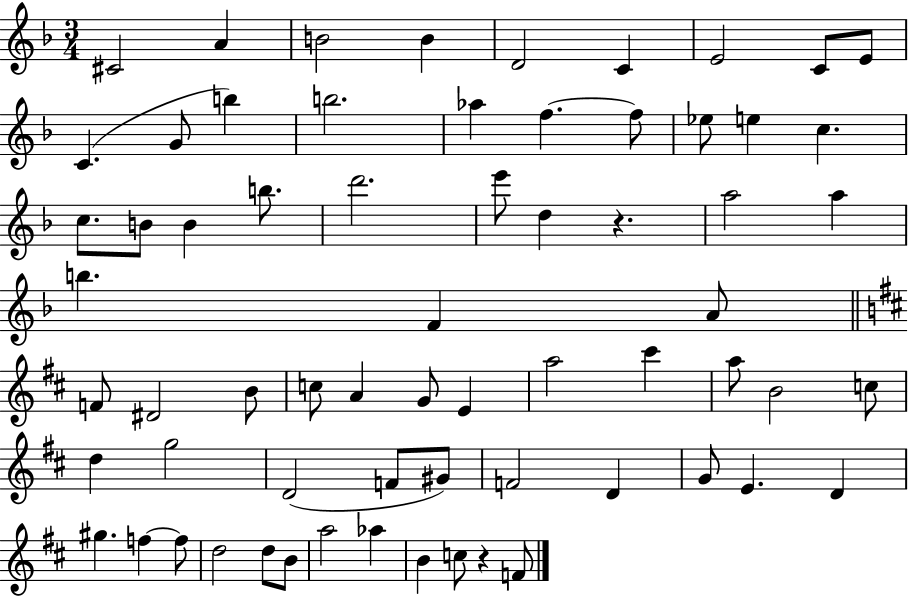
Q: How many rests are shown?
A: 2